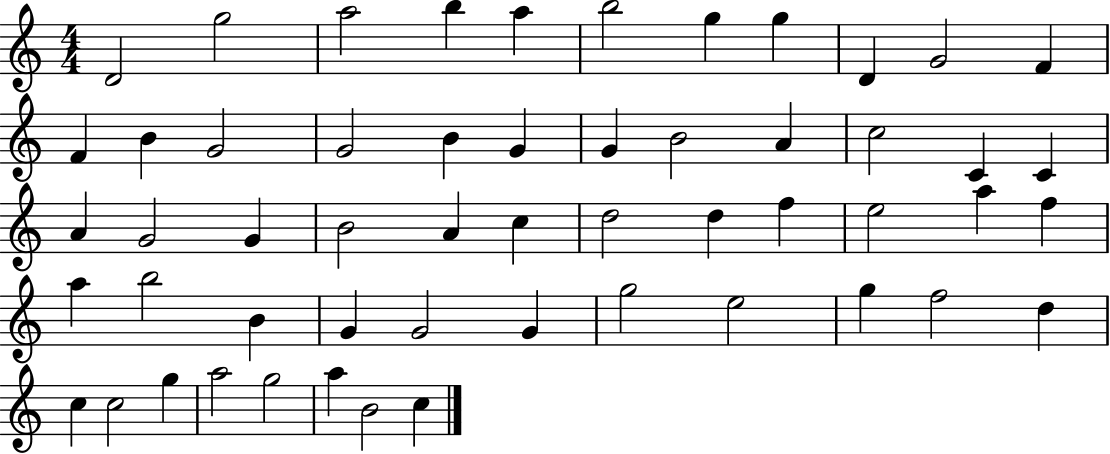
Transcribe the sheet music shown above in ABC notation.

X:1
T:
M:4/4
L:1/8
K:C
D4 g4 | a4 b2 a2 | b4 g2 g2 | D2 G4 F2 |
F2 B2 G4 | G4 B2 G2 | G2 B4 A2 | c4 C2 C2 |
A2 G4 G2 | B4 A2 c2 | d4 d2 f2 | e4 a2 f2 |
a2 b4 B2 | G2 G4 G2 | g4 e4 | g2 f4 d2 |
c2 c4 g2 | a4 g4 | a2 B4 c2 |]